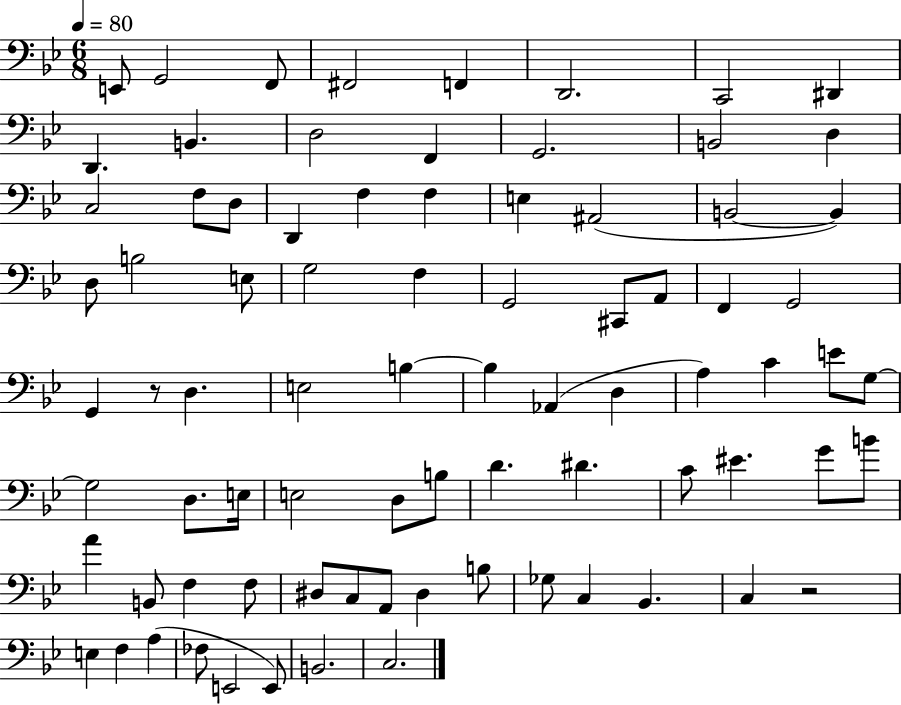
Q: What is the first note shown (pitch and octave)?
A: E2